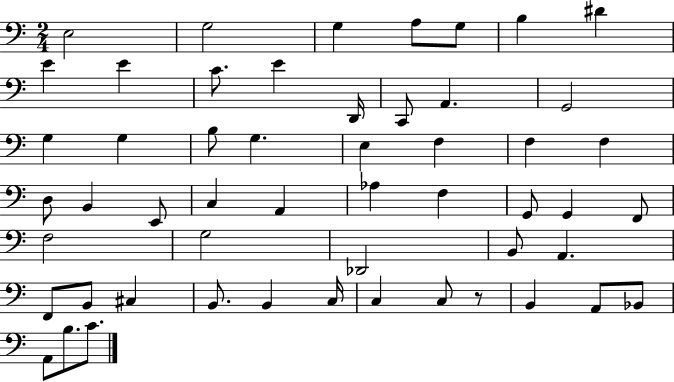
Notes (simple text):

E3/h G3/h G3/q A3/e G3/e B3/q D#4/q E4/q E4/q C4/e. E4/q D2/s C2/e A2/q. G2/h G3/q G3/q B3/e G3/q. E3/q F3/q F3/q F3/q D3/e B2/q E2/e C3/q A2/q Ab3/q F3/q G2/e G2/q F2/e F3/h G3/h Db2/h B2/e A2/q. F2/e B2/e C#3/q B2/e. B2/q C3/s C3/q C3/e R/e B2/q A2/e Bb2/e A2/e B3/e. C4/e.